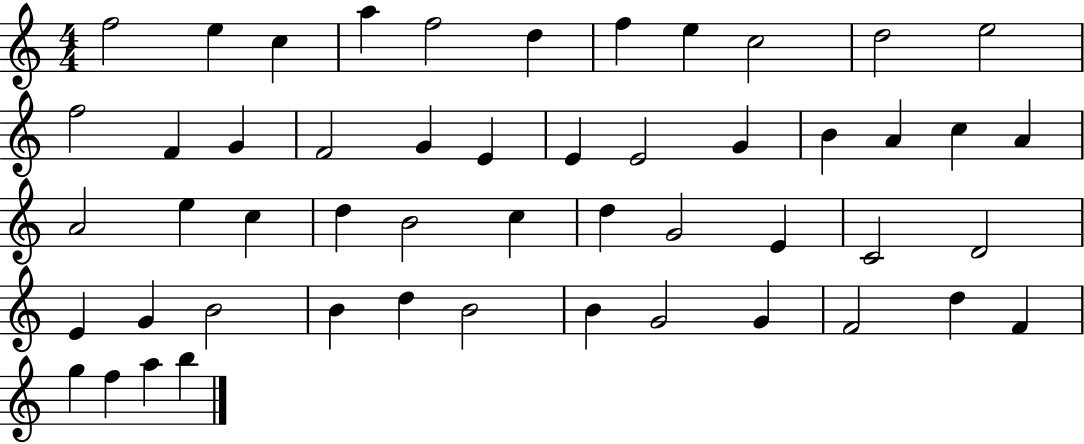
{
  \clef treble
  \numericTimeSignature
  \time 4/4
  \key c \major
  f''2 e''4 c''4 | a''4 f''2 d''4 | f''4 e''4 c''2 | d''2 e''2 | \break f''2 f'4 g'4 | f'2 g'4 e'4 | e'4 e'2 g'4 | b'4 a'4 c''4 a'4 | \break a'2 e''4 c''4 | d''4 b'2 c''4 | d''4 g'2 e'4 | c'2 d'2 | \break e'4 g'4 b'2 | b'4 d''4 b'2 | b'4 g'2 g'4 | f'2 d''4 f'4 | \break g''4 f''4 a''4 b''4 | \bar "|."
}